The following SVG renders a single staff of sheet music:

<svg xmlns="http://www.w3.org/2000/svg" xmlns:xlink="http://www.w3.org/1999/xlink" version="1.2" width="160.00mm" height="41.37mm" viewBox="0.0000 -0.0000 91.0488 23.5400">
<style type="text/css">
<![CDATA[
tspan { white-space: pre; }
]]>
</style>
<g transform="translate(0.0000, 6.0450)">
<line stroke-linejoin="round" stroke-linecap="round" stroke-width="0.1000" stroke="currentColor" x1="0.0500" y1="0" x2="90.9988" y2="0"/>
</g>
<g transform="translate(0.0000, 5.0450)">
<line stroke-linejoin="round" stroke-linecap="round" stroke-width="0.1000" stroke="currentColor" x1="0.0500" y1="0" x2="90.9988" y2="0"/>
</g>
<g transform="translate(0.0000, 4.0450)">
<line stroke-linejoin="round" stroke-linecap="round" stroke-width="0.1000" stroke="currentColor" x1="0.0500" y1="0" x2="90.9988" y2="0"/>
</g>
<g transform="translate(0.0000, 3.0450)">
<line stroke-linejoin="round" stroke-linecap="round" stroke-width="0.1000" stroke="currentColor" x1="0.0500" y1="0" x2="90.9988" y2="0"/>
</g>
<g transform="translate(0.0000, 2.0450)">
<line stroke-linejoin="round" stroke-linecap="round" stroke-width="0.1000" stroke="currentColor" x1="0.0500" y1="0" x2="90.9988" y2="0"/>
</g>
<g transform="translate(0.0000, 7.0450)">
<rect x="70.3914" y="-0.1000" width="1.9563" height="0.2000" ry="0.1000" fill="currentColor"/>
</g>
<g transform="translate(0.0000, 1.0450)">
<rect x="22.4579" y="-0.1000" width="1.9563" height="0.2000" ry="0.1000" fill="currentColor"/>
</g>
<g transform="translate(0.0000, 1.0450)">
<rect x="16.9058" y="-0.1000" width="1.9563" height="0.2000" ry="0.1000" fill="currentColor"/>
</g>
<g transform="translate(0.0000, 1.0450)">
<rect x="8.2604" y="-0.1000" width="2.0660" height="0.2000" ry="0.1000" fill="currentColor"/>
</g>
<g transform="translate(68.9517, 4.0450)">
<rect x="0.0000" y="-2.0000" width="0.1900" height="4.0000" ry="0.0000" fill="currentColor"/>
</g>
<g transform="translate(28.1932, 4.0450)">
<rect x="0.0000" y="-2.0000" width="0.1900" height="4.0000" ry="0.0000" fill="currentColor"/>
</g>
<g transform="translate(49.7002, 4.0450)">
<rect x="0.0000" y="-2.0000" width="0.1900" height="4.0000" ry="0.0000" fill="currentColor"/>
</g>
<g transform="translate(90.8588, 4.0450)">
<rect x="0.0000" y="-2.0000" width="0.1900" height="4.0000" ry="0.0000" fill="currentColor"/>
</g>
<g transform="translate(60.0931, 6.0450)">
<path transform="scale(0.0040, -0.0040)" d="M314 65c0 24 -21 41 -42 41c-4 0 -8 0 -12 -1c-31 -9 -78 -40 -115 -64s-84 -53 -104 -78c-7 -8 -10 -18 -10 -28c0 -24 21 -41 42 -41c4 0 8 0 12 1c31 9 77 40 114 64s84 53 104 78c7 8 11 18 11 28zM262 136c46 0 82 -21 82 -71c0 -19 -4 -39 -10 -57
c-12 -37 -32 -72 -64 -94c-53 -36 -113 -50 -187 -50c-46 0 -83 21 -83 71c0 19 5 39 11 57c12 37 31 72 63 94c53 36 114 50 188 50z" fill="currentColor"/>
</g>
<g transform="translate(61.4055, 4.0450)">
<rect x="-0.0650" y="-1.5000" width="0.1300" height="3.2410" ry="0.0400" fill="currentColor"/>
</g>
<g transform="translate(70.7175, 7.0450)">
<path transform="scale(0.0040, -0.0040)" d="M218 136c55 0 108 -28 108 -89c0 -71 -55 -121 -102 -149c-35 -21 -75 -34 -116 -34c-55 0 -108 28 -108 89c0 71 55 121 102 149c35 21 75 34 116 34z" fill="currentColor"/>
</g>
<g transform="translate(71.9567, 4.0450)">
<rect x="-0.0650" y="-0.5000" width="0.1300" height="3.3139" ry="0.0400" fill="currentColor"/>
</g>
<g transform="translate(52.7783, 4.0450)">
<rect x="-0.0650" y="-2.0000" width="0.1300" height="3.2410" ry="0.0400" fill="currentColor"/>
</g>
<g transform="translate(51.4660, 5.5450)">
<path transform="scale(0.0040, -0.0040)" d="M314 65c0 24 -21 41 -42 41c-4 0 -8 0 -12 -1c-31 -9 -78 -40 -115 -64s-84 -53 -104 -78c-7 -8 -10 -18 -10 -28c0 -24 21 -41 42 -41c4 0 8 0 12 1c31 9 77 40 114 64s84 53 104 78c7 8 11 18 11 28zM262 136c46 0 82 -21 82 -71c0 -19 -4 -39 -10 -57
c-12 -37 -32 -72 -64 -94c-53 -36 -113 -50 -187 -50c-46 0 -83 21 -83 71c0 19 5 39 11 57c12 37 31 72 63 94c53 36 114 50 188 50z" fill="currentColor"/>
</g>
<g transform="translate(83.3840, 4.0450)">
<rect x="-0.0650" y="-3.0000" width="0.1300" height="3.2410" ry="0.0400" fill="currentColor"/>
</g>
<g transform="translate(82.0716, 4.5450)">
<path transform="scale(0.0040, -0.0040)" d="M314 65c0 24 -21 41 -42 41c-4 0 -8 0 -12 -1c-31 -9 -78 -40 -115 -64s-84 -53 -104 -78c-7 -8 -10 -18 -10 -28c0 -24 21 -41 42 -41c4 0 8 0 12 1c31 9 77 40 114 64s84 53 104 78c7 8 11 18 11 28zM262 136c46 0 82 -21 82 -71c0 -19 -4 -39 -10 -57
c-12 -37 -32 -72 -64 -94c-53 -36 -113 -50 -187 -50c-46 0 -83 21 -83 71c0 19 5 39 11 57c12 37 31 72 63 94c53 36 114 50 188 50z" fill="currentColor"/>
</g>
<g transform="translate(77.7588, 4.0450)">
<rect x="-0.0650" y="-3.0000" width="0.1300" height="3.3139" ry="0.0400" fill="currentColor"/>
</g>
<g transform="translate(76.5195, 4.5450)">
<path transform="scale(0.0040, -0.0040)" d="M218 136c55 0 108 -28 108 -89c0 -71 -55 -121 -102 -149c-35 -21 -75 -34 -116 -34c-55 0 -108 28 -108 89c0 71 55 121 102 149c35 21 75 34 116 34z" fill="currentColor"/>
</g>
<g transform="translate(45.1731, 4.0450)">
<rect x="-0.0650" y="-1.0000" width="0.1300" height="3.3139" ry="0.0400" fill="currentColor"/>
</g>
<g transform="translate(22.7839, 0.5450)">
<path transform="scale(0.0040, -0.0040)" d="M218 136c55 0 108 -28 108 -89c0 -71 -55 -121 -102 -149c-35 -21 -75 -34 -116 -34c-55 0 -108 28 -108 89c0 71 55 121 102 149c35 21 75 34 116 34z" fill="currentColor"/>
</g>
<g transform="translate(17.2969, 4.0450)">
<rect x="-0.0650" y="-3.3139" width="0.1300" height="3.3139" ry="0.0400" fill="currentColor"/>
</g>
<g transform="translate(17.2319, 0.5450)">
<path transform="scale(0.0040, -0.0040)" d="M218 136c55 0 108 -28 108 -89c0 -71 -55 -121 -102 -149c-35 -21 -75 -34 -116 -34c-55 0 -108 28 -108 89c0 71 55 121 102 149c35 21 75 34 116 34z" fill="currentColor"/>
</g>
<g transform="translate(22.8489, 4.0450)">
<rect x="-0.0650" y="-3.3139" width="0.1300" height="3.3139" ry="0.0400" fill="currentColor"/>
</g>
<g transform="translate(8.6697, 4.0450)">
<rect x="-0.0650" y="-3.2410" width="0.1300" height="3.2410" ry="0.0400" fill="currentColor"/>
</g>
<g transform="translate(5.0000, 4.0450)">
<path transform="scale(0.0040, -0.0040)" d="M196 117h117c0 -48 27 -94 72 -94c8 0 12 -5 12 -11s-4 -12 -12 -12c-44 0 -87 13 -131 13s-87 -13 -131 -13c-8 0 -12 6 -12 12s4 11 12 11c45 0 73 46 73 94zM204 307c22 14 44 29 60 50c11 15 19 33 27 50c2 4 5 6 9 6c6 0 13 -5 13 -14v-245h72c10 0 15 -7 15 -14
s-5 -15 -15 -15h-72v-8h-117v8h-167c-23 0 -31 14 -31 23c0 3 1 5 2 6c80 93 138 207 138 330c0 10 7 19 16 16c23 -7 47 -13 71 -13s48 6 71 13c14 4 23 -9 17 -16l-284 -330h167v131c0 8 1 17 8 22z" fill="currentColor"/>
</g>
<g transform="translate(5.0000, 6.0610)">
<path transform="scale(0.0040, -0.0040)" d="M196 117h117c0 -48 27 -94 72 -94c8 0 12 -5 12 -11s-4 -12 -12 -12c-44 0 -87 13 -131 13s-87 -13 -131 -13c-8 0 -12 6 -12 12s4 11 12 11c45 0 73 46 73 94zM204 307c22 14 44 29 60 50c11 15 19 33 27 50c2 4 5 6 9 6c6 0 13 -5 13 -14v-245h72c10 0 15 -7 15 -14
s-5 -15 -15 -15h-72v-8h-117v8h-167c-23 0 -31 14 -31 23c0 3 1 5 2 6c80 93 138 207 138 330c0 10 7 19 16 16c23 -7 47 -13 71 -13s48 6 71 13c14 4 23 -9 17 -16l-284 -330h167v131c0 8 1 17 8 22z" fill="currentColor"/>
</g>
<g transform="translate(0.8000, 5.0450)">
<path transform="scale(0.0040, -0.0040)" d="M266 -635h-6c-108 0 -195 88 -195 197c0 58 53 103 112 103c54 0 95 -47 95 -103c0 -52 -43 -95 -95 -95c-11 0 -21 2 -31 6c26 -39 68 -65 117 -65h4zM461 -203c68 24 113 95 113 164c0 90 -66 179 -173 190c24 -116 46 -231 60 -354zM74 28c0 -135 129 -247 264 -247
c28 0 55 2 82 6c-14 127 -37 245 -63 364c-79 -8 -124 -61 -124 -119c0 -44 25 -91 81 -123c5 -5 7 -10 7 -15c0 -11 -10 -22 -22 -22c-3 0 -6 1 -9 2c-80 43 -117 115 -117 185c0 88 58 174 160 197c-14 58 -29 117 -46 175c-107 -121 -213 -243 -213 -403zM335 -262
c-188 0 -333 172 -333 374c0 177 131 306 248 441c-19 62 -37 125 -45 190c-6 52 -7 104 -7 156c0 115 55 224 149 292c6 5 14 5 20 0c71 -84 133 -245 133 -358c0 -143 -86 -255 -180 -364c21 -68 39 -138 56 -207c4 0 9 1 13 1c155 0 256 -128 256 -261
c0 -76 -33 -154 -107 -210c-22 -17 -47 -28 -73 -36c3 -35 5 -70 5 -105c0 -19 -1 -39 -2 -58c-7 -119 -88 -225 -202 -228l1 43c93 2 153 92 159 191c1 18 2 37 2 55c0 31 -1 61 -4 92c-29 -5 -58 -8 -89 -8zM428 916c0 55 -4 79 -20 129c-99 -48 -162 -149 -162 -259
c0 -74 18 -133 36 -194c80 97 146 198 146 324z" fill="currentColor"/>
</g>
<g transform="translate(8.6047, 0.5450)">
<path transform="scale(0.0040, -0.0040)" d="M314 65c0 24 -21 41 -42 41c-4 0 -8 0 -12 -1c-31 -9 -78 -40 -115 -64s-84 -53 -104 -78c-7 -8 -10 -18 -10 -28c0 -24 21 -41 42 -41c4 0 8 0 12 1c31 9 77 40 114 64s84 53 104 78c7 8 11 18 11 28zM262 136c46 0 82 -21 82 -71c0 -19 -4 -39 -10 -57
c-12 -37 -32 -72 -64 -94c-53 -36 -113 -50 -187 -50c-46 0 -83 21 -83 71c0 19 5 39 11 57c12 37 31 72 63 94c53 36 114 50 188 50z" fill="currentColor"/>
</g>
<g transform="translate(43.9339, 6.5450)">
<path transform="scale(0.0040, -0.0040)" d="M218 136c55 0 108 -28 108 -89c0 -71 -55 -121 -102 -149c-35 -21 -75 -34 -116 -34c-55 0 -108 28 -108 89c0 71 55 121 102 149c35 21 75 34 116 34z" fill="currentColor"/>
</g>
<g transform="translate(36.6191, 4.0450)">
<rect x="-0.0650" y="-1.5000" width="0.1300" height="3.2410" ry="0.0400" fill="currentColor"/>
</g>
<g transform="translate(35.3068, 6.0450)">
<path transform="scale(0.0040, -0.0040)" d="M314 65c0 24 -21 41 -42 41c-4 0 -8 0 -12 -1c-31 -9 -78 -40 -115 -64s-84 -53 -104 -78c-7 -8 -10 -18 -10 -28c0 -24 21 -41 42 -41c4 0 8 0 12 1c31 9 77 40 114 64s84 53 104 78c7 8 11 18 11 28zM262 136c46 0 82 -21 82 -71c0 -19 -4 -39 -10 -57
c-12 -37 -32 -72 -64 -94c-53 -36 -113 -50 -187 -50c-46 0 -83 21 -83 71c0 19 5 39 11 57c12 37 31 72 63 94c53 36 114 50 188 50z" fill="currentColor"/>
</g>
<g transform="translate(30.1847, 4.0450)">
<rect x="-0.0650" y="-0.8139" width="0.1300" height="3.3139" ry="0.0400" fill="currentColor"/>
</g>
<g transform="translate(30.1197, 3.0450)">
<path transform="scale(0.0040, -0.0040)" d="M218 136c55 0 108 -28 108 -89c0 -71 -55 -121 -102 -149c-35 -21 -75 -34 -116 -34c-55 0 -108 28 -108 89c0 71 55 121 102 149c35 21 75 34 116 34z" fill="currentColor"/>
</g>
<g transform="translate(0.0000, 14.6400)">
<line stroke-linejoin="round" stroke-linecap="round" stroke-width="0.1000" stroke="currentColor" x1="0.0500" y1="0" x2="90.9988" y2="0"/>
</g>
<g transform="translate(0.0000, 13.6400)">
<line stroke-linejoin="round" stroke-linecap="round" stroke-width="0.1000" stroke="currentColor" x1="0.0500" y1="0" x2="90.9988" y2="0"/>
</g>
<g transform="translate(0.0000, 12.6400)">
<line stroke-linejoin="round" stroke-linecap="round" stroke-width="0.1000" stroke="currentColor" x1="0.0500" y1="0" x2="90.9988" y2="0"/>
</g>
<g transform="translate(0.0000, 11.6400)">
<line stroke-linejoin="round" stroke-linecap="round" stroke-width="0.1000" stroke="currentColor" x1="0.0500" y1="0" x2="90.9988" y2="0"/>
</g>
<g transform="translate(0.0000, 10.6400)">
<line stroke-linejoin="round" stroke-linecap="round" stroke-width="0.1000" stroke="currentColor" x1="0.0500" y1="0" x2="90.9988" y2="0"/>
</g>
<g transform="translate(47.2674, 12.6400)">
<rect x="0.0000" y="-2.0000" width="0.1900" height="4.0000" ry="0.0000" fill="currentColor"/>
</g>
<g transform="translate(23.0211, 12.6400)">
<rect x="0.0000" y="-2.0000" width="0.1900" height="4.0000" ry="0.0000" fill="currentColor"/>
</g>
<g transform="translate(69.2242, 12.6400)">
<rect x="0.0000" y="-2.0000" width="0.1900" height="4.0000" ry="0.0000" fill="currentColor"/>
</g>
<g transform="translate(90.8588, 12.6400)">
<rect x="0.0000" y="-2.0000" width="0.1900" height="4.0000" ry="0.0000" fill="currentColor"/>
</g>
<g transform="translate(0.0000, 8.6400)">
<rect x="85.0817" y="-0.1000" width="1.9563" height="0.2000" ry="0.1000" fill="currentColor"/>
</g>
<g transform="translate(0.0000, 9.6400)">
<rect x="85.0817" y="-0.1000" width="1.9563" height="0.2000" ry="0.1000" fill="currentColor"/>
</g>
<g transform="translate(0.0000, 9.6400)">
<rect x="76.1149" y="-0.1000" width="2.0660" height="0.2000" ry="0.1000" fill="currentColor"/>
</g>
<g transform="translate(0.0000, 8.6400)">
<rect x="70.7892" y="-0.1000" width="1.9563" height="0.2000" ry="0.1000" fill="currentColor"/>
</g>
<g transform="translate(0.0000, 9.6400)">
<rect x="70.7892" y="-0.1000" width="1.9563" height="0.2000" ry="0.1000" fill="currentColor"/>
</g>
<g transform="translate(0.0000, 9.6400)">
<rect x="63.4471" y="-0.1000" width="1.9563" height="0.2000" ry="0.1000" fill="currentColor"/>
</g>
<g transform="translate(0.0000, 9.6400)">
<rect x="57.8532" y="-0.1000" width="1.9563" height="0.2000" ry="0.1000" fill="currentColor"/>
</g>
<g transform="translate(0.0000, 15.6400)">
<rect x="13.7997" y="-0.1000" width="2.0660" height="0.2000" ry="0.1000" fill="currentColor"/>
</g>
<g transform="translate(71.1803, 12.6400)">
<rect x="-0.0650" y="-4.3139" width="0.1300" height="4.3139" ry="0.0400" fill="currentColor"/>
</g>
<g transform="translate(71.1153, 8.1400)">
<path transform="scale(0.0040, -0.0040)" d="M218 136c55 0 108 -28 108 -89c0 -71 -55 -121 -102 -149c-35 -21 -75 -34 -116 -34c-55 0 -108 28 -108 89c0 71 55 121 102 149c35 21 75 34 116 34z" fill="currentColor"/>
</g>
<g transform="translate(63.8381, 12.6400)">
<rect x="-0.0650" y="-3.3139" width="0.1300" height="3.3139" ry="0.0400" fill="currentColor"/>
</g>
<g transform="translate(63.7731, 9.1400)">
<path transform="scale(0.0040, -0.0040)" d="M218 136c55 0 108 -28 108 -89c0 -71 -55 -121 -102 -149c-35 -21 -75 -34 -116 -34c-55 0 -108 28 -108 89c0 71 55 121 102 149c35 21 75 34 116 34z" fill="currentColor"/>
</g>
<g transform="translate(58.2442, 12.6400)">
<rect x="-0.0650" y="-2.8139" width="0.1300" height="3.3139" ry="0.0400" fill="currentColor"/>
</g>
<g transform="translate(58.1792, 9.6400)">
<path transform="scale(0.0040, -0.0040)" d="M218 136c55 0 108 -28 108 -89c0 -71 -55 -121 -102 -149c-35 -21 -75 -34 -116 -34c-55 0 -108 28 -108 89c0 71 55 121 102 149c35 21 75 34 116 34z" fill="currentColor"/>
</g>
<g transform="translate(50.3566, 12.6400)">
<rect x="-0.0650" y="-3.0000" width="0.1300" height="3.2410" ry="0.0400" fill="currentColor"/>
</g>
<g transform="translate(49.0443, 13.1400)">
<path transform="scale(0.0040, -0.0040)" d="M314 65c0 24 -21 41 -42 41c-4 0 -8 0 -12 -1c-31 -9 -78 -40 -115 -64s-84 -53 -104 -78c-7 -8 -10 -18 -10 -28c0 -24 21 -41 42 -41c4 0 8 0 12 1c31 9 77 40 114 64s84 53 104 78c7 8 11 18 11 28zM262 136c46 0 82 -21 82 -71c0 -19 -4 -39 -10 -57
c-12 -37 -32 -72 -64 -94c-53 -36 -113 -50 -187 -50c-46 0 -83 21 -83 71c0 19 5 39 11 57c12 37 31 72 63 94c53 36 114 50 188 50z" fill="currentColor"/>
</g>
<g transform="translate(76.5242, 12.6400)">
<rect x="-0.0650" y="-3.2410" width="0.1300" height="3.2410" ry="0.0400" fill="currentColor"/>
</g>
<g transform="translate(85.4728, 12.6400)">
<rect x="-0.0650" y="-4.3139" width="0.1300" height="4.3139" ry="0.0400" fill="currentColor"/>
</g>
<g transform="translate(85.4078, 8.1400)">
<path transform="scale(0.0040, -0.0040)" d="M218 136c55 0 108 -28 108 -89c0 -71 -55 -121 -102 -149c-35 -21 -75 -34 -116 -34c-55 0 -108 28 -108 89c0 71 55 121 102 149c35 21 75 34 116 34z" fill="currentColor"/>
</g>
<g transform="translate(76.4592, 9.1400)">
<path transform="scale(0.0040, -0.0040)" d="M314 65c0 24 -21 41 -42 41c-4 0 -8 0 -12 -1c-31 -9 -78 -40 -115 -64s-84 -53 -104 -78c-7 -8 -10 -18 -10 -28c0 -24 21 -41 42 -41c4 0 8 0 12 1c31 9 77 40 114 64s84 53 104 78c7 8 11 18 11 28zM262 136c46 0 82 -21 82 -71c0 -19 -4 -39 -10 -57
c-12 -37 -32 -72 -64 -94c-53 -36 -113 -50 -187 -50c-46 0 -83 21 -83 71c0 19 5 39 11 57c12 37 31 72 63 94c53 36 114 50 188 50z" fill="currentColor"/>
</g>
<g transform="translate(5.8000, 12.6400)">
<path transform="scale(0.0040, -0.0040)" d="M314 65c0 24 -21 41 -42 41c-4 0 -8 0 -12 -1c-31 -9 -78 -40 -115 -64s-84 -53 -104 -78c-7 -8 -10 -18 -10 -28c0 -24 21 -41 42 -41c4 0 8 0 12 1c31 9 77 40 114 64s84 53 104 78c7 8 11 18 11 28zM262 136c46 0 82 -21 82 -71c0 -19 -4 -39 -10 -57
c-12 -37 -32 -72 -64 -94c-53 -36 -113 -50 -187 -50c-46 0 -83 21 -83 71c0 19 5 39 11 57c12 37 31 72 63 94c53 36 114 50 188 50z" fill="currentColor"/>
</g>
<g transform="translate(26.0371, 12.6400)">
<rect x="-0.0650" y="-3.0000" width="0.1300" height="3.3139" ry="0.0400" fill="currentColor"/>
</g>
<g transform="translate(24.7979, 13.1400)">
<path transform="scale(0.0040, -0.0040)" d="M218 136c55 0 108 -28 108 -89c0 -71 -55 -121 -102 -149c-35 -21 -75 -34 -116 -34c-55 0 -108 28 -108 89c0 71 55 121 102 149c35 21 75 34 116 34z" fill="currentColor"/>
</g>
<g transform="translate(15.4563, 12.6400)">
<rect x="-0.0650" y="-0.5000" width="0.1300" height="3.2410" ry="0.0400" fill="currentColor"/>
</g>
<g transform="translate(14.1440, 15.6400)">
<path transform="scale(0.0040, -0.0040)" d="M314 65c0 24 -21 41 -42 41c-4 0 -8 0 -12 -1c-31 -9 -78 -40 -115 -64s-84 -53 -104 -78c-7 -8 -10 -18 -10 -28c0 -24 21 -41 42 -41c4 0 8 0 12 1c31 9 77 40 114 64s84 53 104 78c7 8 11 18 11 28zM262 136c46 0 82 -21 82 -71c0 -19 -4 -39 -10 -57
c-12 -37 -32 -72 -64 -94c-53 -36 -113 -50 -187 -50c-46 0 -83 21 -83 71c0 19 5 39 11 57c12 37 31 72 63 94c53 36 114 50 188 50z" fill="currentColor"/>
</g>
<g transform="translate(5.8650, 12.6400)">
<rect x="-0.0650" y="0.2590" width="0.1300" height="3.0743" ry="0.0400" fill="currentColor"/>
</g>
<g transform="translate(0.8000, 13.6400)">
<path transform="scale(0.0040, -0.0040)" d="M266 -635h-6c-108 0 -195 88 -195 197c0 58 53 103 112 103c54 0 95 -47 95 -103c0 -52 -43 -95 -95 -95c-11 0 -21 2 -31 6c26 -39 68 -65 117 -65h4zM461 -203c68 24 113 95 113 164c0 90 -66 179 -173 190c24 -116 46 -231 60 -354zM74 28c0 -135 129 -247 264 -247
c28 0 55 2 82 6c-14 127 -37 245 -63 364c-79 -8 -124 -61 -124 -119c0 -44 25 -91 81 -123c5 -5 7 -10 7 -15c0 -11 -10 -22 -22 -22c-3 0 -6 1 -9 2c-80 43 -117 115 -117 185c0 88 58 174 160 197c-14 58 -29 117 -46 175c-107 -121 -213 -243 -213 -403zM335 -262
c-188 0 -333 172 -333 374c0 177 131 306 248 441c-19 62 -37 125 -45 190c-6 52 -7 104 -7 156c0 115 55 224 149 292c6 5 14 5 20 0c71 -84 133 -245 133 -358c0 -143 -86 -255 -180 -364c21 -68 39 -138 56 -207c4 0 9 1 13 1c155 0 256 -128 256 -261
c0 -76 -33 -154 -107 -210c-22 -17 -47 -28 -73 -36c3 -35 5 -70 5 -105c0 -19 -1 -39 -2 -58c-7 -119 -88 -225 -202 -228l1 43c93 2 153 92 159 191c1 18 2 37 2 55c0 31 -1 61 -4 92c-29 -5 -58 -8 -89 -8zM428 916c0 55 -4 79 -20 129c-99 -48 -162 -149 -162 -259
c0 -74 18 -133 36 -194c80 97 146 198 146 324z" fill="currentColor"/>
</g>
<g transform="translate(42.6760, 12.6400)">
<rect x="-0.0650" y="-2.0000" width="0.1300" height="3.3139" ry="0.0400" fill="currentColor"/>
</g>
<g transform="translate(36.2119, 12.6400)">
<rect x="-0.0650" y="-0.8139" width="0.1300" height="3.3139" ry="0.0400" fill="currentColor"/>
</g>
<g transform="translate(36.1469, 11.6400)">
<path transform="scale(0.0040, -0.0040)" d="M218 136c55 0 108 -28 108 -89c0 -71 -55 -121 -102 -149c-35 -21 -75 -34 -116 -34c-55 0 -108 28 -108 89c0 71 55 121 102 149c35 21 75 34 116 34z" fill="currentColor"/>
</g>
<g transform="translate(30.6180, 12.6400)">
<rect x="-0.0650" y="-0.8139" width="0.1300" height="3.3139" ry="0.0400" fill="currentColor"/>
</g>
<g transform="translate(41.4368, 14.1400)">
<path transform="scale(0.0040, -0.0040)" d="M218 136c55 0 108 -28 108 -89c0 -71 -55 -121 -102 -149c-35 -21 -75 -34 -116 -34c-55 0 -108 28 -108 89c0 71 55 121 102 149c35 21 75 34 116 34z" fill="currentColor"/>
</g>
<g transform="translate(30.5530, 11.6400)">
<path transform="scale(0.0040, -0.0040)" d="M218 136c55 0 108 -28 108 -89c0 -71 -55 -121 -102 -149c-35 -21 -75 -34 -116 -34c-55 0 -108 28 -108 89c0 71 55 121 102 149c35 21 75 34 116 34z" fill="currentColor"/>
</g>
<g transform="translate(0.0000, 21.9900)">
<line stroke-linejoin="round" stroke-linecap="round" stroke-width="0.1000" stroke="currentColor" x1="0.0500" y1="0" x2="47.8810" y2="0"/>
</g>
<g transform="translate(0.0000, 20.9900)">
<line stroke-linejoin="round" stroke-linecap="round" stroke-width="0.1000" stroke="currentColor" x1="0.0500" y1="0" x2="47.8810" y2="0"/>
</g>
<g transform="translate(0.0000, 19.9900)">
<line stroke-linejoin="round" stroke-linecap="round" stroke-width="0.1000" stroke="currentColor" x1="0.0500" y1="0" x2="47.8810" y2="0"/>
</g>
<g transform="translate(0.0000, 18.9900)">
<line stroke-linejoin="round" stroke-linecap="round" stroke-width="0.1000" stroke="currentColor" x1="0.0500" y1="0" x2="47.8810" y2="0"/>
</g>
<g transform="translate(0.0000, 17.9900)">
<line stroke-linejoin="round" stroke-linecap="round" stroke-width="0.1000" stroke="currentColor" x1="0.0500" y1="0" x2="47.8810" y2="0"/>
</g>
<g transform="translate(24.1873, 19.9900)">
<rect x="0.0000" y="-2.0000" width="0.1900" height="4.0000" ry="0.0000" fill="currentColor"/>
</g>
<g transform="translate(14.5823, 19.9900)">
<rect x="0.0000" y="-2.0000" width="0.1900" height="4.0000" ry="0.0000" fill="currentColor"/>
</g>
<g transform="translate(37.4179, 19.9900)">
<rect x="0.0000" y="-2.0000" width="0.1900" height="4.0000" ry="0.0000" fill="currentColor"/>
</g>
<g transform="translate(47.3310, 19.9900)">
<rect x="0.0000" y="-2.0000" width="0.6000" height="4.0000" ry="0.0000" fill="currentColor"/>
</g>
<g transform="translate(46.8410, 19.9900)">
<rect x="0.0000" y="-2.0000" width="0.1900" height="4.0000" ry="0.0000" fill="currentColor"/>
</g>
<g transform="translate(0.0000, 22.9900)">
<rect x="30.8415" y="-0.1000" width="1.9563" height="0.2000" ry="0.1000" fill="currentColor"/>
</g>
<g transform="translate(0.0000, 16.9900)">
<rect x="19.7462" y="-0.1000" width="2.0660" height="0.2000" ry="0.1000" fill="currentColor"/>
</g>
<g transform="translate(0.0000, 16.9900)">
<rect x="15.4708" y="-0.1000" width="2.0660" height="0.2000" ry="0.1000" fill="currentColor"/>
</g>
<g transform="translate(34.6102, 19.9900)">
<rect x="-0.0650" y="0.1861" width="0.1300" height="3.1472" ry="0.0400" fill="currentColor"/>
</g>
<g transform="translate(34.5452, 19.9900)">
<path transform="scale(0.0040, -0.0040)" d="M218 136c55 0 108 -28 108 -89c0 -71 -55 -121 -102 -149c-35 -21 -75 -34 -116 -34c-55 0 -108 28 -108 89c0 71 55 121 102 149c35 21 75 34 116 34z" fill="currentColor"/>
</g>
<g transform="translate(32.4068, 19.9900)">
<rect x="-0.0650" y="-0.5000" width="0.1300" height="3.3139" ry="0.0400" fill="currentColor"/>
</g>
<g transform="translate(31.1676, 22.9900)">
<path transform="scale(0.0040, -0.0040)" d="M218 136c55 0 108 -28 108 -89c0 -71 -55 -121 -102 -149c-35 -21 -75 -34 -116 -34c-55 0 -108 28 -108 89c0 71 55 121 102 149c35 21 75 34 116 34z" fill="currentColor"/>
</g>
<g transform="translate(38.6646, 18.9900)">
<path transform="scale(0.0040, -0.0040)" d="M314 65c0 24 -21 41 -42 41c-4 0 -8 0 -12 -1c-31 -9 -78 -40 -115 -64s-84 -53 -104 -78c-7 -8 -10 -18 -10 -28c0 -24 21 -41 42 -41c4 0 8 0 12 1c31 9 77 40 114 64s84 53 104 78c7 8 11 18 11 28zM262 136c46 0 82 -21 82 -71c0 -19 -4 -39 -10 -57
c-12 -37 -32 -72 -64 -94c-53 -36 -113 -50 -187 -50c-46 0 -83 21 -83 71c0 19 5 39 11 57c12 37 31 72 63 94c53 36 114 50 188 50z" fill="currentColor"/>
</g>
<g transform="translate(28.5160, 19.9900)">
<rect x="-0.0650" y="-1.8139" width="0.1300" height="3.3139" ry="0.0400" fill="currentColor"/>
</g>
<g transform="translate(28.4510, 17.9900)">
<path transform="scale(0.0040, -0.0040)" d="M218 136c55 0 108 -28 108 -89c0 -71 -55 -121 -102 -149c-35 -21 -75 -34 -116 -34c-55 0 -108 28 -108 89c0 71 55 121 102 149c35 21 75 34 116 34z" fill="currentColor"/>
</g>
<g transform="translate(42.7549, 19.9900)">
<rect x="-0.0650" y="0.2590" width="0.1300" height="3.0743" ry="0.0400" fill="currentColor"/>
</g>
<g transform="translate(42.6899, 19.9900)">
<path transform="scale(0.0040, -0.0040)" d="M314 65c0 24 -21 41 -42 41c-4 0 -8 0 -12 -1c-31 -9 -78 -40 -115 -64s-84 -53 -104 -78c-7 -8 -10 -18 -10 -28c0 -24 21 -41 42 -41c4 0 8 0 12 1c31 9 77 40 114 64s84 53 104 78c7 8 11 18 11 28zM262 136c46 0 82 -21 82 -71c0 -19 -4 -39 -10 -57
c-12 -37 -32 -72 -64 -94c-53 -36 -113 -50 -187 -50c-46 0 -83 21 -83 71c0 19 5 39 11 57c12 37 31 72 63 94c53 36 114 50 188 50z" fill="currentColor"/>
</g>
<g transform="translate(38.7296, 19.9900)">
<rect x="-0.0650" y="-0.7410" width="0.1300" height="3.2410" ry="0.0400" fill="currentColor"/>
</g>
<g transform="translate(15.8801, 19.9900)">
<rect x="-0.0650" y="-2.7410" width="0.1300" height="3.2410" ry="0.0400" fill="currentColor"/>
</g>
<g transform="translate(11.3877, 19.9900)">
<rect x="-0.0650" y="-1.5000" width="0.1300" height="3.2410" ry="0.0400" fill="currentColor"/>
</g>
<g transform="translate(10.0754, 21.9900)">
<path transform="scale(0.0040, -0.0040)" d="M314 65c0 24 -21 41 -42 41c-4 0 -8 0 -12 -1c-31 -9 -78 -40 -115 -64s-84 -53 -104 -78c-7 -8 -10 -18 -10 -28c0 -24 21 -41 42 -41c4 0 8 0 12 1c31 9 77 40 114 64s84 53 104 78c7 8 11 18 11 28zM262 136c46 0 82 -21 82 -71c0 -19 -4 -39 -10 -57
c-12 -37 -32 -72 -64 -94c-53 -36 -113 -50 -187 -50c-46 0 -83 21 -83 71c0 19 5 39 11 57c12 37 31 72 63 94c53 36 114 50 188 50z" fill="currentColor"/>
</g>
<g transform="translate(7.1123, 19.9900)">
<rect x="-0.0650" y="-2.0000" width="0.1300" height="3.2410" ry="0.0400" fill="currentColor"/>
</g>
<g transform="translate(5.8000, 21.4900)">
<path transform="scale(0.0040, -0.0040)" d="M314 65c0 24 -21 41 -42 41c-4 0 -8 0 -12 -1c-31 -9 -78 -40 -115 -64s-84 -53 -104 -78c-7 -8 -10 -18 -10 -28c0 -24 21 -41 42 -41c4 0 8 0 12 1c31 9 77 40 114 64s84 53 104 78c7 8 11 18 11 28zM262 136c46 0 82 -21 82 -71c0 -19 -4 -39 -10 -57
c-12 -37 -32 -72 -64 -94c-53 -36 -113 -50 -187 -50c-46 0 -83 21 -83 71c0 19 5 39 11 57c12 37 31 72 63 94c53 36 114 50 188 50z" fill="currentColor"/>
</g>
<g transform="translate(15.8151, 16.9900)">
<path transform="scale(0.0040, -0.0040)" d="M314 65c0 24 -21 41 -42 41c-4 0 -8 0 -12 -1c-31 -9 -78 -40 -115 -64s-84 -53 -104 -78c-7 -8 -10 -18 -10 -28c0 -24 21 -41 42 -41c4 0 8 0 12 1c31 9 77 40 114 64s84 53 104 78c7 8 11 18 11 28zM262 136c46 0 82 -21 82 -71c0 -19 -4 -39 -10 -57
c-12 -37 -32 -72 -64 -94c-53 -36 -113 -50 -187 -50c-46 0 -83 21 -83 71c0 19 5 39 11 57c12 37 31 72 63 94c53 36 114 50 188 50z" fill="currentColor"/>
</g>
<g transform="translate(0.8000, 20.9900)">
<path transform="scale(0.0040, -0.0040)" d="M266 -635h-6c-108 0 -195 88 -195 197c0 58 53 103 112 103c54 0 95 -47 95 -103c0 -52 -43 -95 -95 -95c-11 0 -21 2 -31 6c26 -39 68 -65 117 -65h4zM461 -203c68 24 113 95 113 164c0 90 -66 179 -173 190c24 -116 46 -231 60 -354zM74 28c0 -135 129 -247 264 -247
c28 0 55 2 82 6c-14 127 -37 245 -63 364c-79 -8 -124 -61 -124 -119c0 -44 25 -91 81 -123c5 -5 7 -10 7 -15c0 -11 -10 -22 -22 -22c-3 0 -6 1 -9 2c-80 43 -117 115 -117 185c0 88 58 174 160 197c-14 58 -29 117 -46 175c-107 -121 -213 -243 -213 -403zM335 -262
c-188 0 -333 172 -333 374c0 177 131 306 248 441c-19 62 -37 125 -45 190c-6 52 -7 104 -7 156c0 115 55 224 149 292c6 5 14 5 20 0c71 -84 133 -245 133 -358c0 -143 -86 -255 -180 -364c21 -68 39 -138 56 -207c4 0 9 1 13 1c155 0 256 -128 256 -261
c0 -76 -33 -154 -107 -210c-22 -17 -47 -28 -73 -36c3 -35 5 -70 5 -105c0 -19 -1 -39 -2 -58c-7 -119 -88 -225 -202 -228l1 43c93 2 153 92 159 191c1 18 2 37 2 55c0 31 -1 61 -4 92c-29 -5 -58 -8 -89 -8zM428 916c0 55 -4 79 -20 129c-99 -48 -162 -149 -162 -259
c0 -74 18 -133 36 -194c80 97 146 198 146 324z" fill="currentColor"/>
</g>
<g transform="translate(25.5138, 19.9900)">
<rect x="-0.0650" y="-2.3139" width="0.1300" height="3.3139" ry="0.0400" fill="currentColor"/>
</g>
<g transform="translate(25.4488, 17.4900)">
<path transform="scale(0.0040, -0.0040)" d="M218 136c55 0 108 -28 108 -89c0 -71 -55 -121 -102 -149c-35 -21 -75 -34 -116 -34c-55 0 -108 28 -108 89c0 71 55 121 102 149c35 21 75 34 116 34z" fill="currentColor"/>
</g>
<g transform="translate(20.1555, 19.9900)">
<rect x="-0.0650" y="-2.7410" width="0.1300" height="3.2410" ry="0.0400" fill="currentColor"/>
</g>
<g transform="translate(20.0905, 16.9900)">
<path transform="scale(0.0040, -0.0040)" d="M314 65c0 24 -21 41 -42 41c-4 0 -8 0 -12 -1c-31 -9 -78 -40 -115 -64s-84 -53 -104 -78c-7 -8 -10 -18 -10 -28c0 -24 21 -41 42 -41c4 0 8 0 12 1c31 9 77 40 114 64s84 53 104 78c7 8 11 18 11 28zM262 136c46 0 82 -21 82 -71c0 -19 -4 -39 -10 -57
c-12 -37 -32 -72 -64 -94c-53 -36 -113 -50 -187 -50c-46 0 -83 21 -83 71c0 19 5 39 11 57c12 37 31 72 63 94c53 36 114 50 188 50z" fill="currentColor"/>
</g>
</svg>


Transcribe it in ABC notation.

X:1
T:
M:4/4
L:1/8
K:C
b4 b2 b2 | d2 E4 D2 | F4 E4 | C2 A2 A4 |
B4 C4 | A2 d2 d2 F2 | A4 a2 b2 | d'2 b4 d'2 |
F4 E4 | a4 a4 | g2 f2 C2 B2 | d4 B4 |]